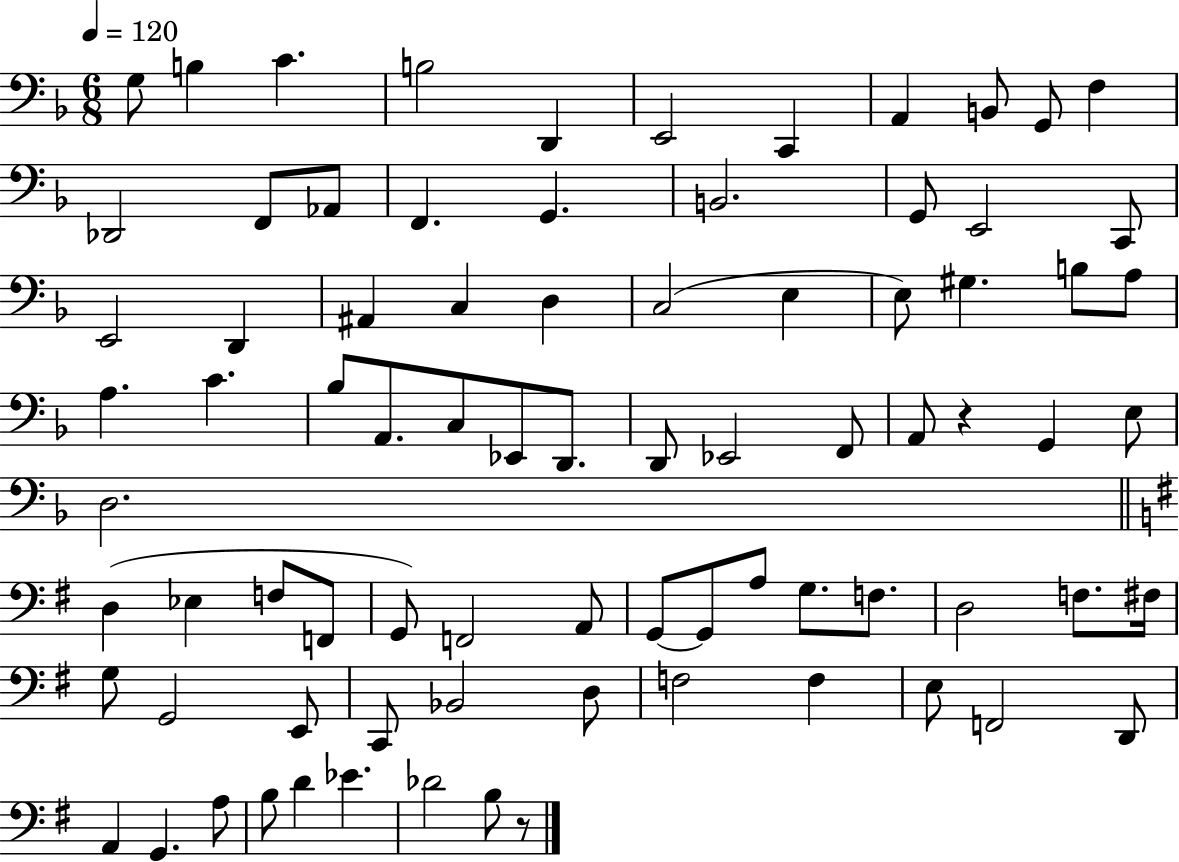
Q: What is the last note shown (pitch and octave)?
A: B3